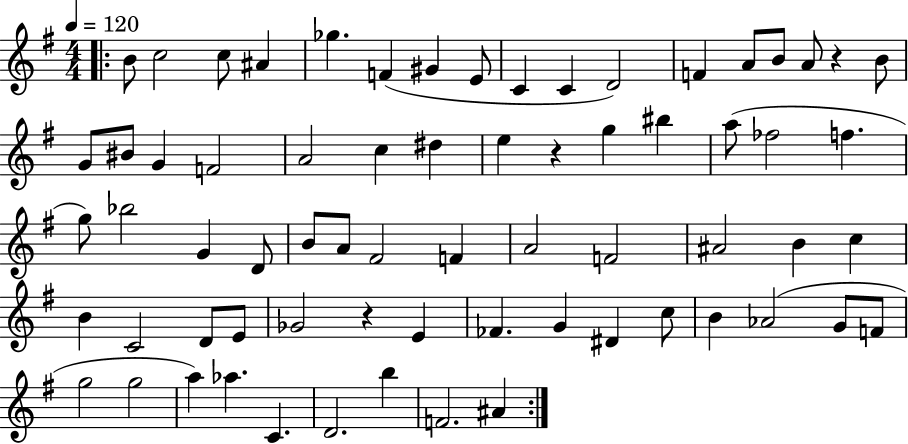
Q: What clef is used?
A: treble